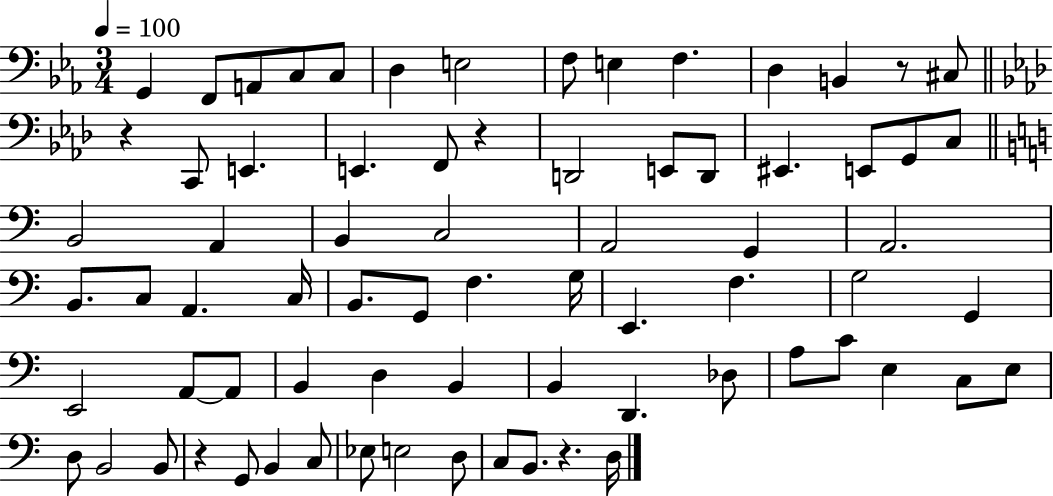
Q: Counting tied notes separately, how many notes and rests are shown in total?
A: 74